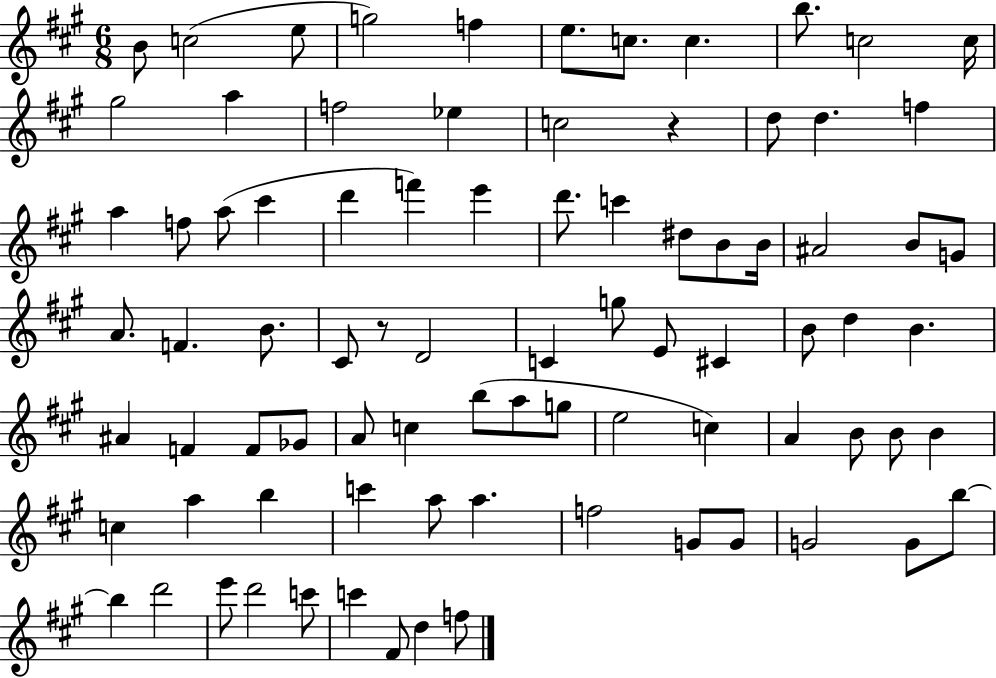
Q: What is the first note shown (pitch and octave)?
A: B4